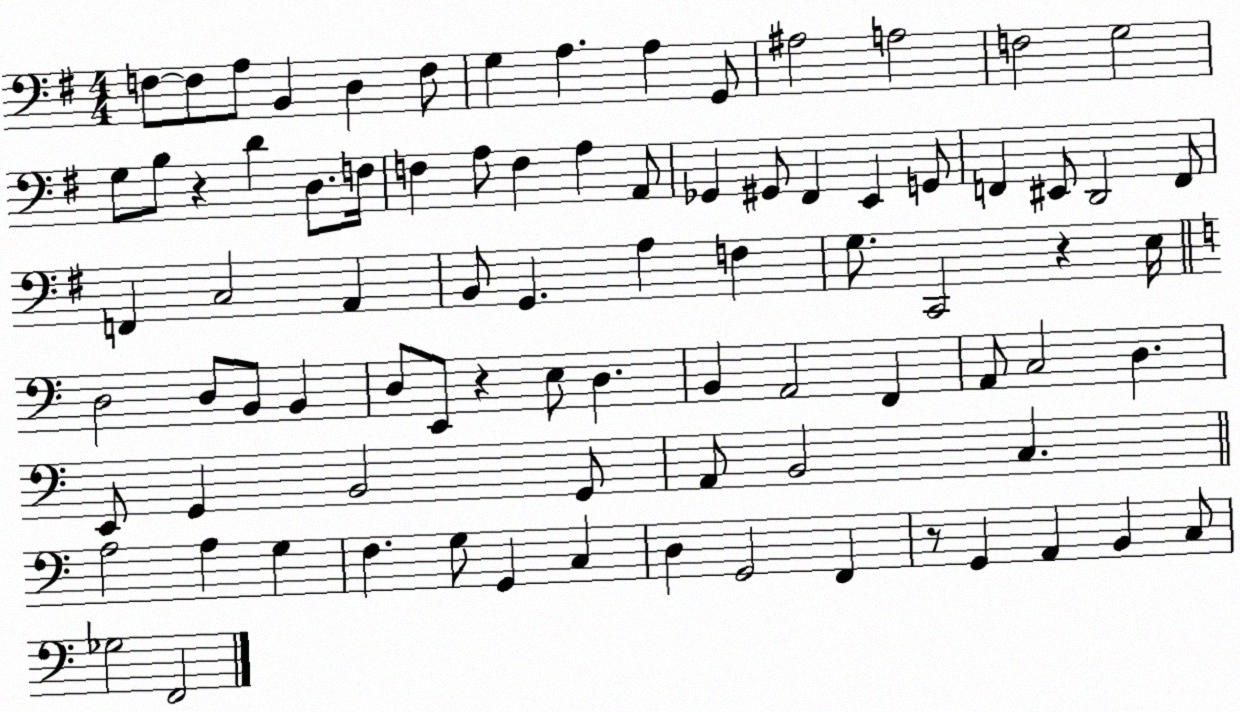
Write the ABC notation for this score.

X:1
T:
M:4/4
L:1/8
K:G clef=bass
=F,- =F, A, B,,2 D,2 =F, | G,2 A,3 A,2 G,, | ^A,4 =A,4 | =F,4 G,4 |
G, B, z2 D2 D,3/2 =F,/2 | =F,2 A, =F,2 A,2 A,, | _G,,2 ^G,, F,,2 E,,2 =G,, | =F,,2 ^E,, D,,4 =F,, |
=F,,2 C,4 A,,2 | B,, G,,3 A,2 =F,2 | G,3/2 C,,4 z2 E,/2 ||
K:C clef=bass
D,4 D, B,, B,,2 | D, E,, z2 E, D,3 | B,,2 A,,4 F,,2 | A,, C,4 D,3 |
E,, G,,2 B,,4 G,, | A,, B,,4 C,3 ||
K:C clef=bass
A,4 A,2 G,2 | F,3 G, G,,2 C,2 | D,2 G,,4 F,,2 | z G,,2 A,,2 B,,2 C, |
_G,4 F,,4 |]